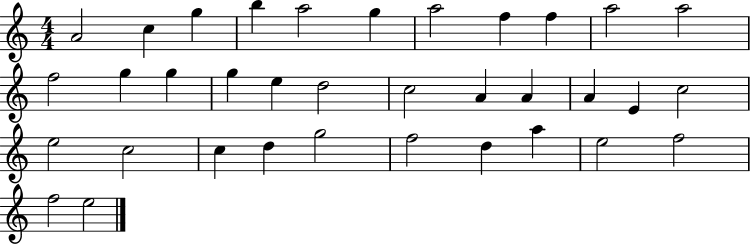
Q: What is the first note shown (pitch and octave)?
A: A4